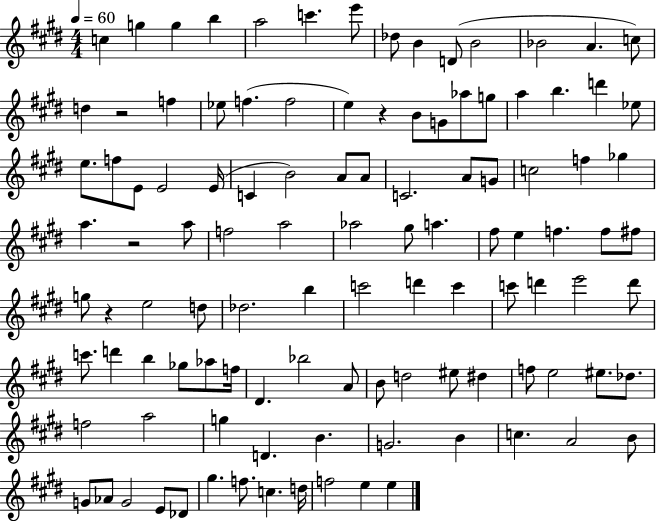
X:1
T:
M:4/4
L:1/8
Q:1/4=60
K:E
=c2 =g2 =g2 b2 | a4 =c'3 e' | _d B2 (=D B4 | _B4 A3 =c) |
=d2 z4 =f2 | _e (=f3 =f4 | e2) z2 B =G _a =g | a2 b3 =d'2 _e |
e3/2 =f E E4 (E/2 | =C2 B4) A A | =C6 A =G | =c4 =f2 _g2 |
a3 z4 a | =f4 a4 | _a4 g =a3 | f e2 =f3 =f ^f |
=g z2 e4 =d | _d6 b2 | =c'4 =d'2 =c'2 | =c' =d'2 e'4 =d' |
=c'3/2 =d'2 b2 _g _a =f/2 | D3 _b4 A | B =d4 ^e ^d2 | =f e4 ^e3/2 _d3/2 |
=f4 a4 | =g2 =D3 B3 | =G6 B2 | =c3 A4 B |
=G _A =G4 E _D | g3 =f3/2 =c3 =d/2 | =f4 e2 e2 |]